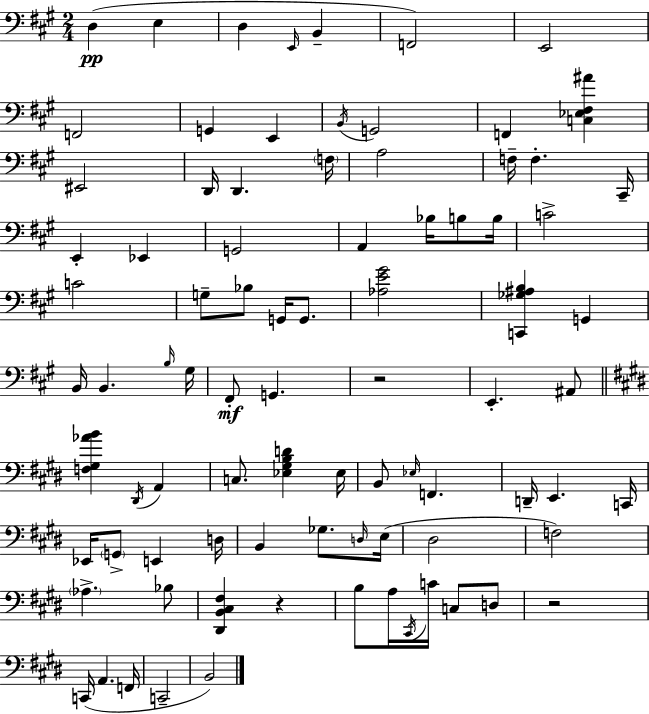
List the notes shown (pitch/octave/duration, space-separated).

D3/q E3/q D3/q {E2/s} B2/q F2/h E2/h F2/h G2/q E2/q {B2/s} G2/h F2/q [C3,Eb3,F#3,A#4]/q E#2/h D2/s D2/q. F3/s A3/h F3/s F3/q. C#2/s E2/q Eb2/q G2/h A2/q Bb3/s B3/e B3/s C4/h C4/h G3/e Bb3/e G2/s G2/e. [Ab3,E4,G#4]/h [C2,Gb3,A#3,B3]/q G2/q B2/s B2/q. {B3/s} G#3/s F#2/e G2/q. R/h E2/q. A#2/e [F3,G#3,Ab4,B4]/q {D#2/s} A2/q C3/e. [Eb3,G#3,B3,D4]/q Eb3/s B2/e {Eb3/s} F2/q. D2/s E2/q. C2/s Eb2/s G2/e E2/q D3/s B2/q Gb3/e. {D3/s} E3/s D#3/h F3/h Ab3/q. Bb3/e [D#2,B2,C#3,F#3]/q R/q B3/e A3/s {C#2/s} C4/s C3/e D3/e R/h C2/s A2/q. F2/s C2/h B2/h